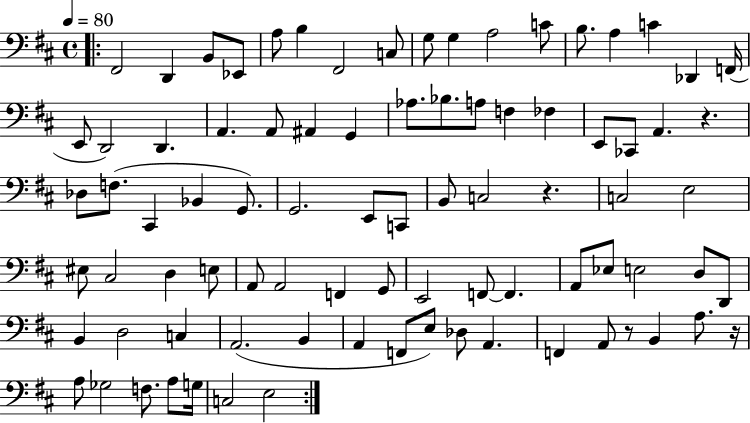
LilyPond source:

{
  \clef bass
  \time 4/4
  \defaultTimeSignature
  \key d \major
  \tempo 4 = 80
  \repeat volta 2 { \bar ".|:" fis,2 d,4 b,8 ees,8 | a8 b4 fis,2 c8 | g8 g4 a2 c'8 | b8. a4 c'4 des,4 f,16( | \break e,8 d,2) d,4. | a,4. a,8 ais,4 g,4 | aes8. bes8. a8 f4 fes4 | e,8 ces,8 a,4. r4. | \break des8 f8.( cis,4 bes,4 g,8.) | g,2. e,8 c,8 | b,8 c2 r4. | c2 e2 | \break eis8 cis2 d4 e8 | a,8 a,2 f,4 g,8 | e,2 f,8~ f,4. | a,8 ees8 e2 d8 d,8 | \break b,4 d2 c4 | a,2.( b,4 | a,4 f,8 e8) des8 a,4. | f,4 a,8 r8 b,4 a8. r16 | \break a8 ges2 f8. a8 g16 | c2 e2 | }
}